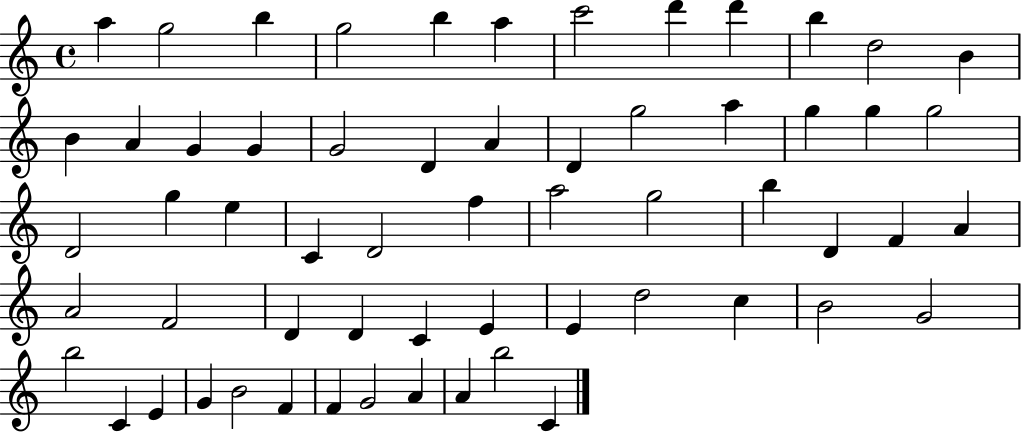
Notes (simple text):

A5/q G5/h B5/q G5/h B5/q A5/q C6/h D6/q D6/q B5/q D5/h B4/q B4/q A4/q G4/q G4/q G4/h D4/q A4/q D4/q G5/h A5/q G5/q G5/q G5/h D4/h G5/q E5/q C4/q D4/h F5/q A5/h G5/h B5/q D4/q F4/q A4/q A4/h F4/h D4/q D4/q C4/q E4/q E4/q D5/h C5/q B4/h G4/h B5/h C4/q E4/q G4/q B4/h F4/q F4/q G4/h A4/q A4/q B5/h C4/q